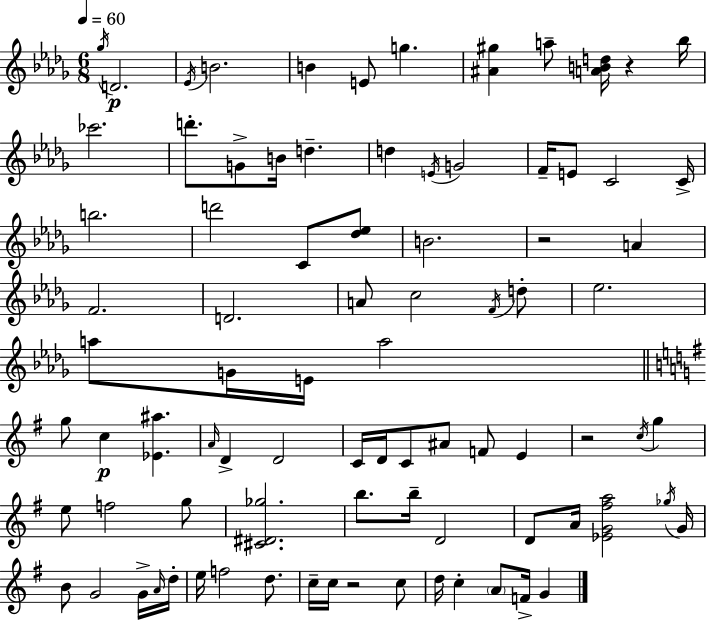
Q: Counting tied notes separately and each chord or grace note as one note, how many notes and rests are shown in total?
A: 86